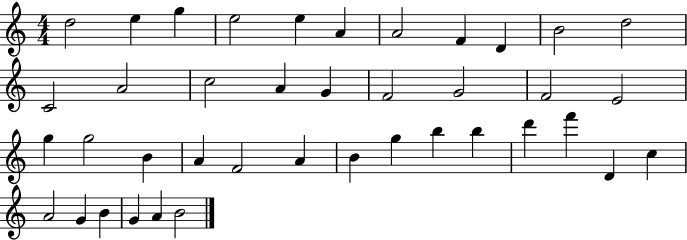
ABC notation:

X:1
T:
M:4/4
L:1/8
K:C
d4 e2 g2 | e4 e2 A2 | A4 F2 D2 | B4 d4 |
C4 A4 | c4 A2 G2 | F4 G4 | F4 E4 |
g2 g4 B2 | A2 F4 A2 | B2 g2 b2 b2 | d'2 f'2 D2 c2 |
A4 G2 B2 | G2 A2 B4 |]